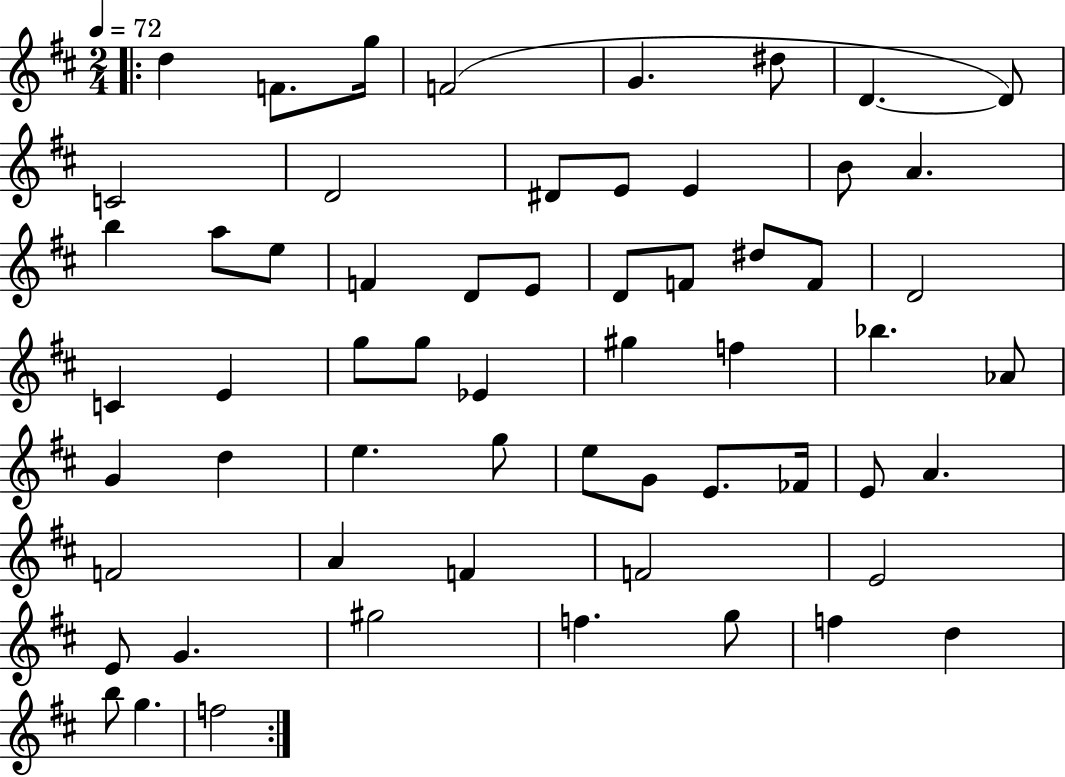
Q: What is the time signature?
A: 2/4